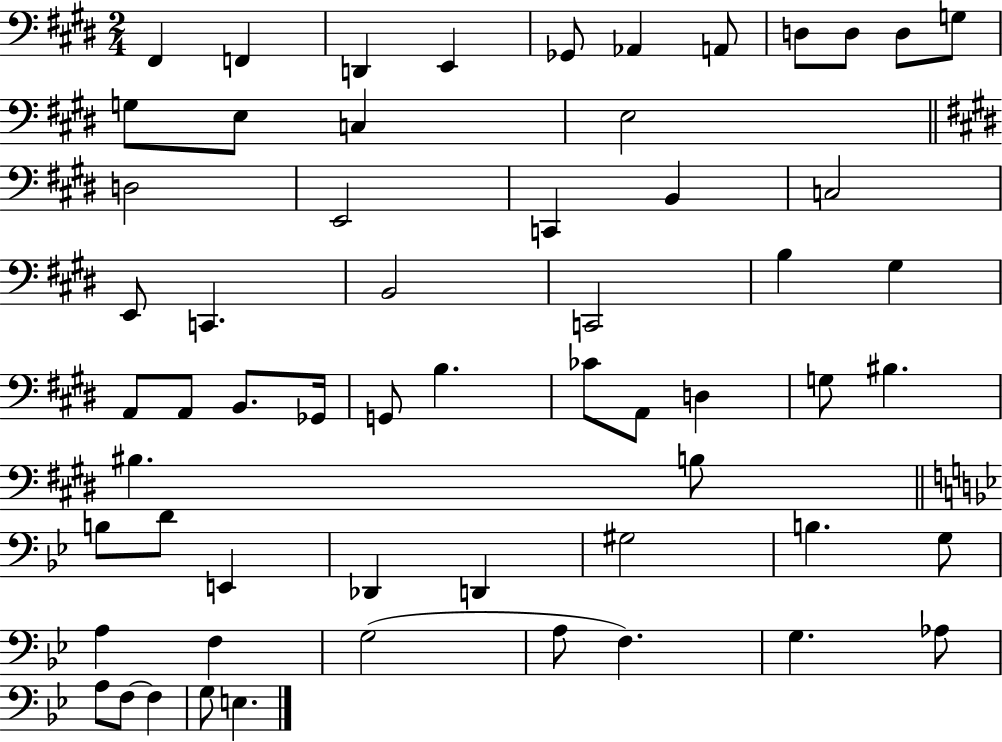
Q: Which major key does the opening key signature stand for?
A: E major